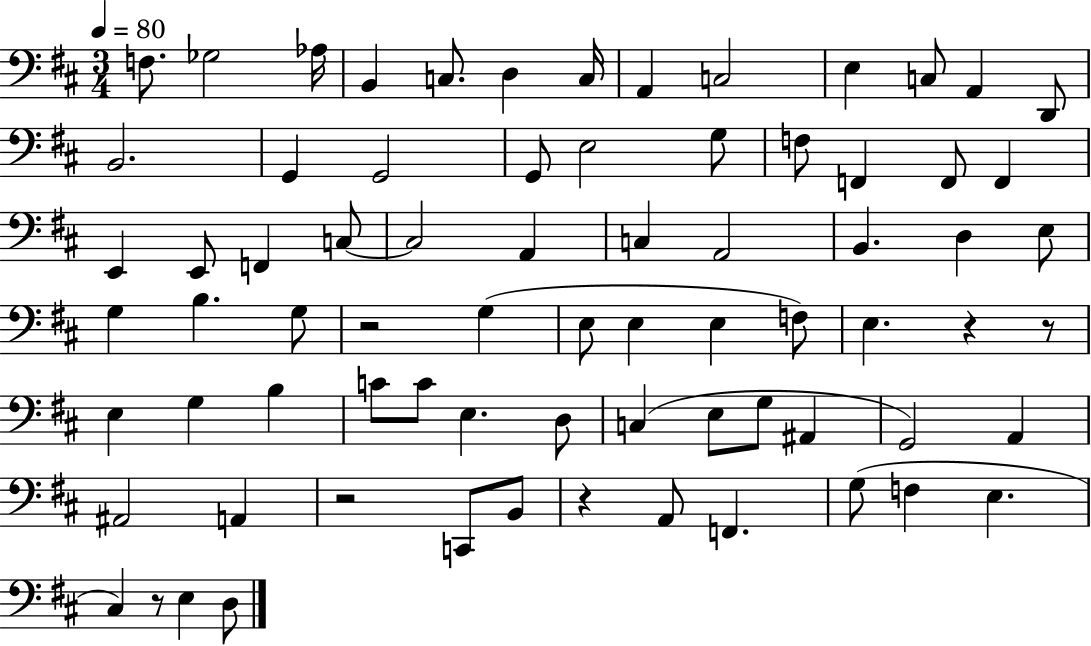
X:1
T:
M:3/4
L:1/8
Q:1/4=80
K:D clef=bass
=F,3/2 _G,4 _A,/2 | B,,2 =C,3/2 D,2 =C,/2 | A,,2 =C,4 | E,2 =C, A,,2 D,, |
B,,6 | G,,2 G,,4 | G,, E,4 G, | =F, =F,,2 =F,, =F,,2 |
E,,2 E,, =F,,2 =C,- | =C,4 A,,2 | =C,2 A,,4 | B,,3 D,2 E, |
G,2 B,3 G, | z4 (G,2 | E, E,2 E,2 =F,) | E,3 z2 z |
E,2 G,2 B,2 | =C =C E,3 D, | (=C,2 E, G, ^A,,2 | G,,4) A,,2 |
^A,,4 =A,,2 | z4 =C,, B,, | z2 A,, =F,,3 | (G, =F,2 E,3 |
C,2) z E,2 D, |]